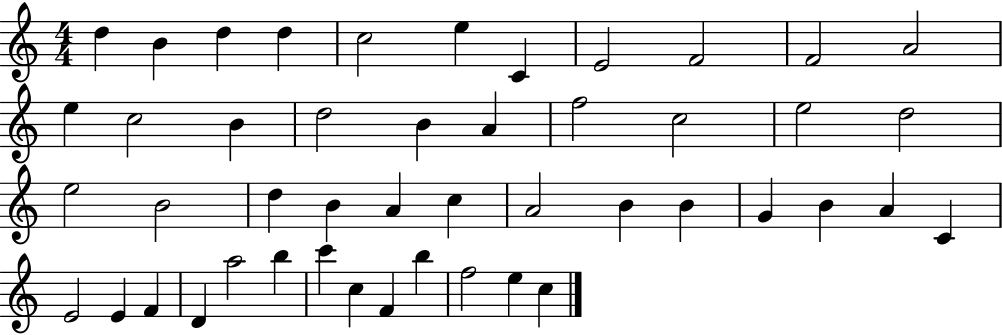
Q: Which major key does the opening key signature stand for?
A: C major